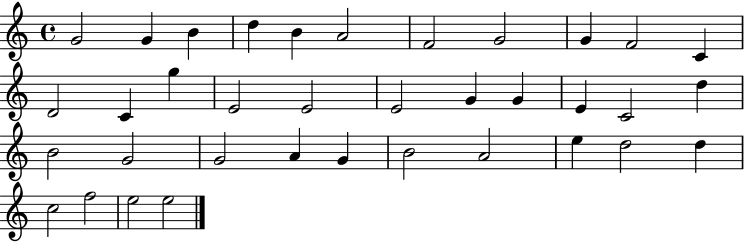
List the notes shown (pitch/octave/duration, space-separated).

G4/h G4/q B4/q D5/q B4/q A4/h F4/h G4/h G4/q F4/h C4/q D4/h C4/q G5/q E4/h E4/h E4/h G4/q G4/q E4/q C4/h D5/q B4/h G4/h G4/h A4/q G4/q B4/h A4/h E5/q D5/h D5/q C5/h F5/h E5/h E5/h